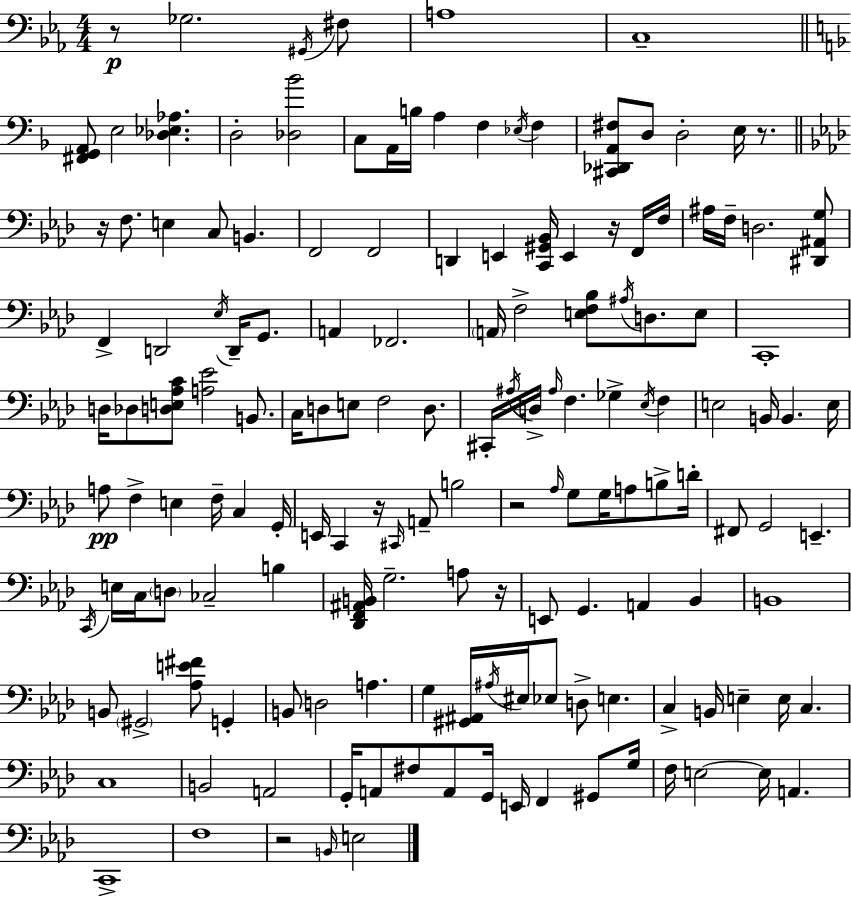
{
  \clef bass
  \numericTimeSignature
  \time 4/4
  \key ees \major
  r8\p ges2. \acciaccatura { gis,16 } fis8 | a1 | c1-- | \bar "||" \break \key f \major <fis, g, a,>8 e2 <des ees aes>4. | d2-. <des bes'>2 | c8 a,16 b16 a4 f4 \acciaccatura { ees16 } f4 | <cis, des, a, fis>8 d8 d2-. e16 r8. | \break \bar "||" \break \key aes \major r16 f8. e4 c8 b,4. | f,2 f,2 | d,4 e,4 <c, gis, bes,>16 e,4 r16 f,16 f16 | ais16 f16-- d2. <dis, ais, g>8 | \break f,4-> d,2 \acciaccatura { ees16 } d,16-- g,8. | a,4 fes,2. | \parenthesize a,16 f2-> <e f bes>8 \acciaccatura { ais16 } d8. e8 | c,1-. | \break d16 des8 <d e aes c'>8 <a ees'>2 b,8. | c16 d8 e8 f2 d8. | cis,16-. \acciaccatura { ais16 } d16-> \grace { ais16 } f4. ges4-> \acciaccatura { ees16 } f4 | e2 b,16 b,4. e16 | \break a8\pp f4-> e4 f16-- c4 g,16-. | e,16 c,4 r16 \grace { cis,16 } a,8-- b2 | r2 \grace { aes16 } g8 g16 a8 b8-> d'16-. | fis,8 g,2 e,4.-- | \break \acciaccatura { c,16 } e16 c16 \parenthesize d8 ces2-- b4 | <des, f, ais, b,>16 g2.-- a8 r16 | e,8 g,4. a,4 bes,4 | b,1 | \break b,8 \parenthesize gis,2-> <aes e' fis'>8 g,4-. | b,8 d2 a4. | g4 <gis, ais,>16 \acciaccatura { ais16 } eis16 ees8 d8-> e4. | c4-> b,16 e4-- e16 c4. | \break c1 | b,2 a,2 | g,16-. a,8 fis8 a,8 g,16 e,16 f,4 gis,8 g16 | f16 e2~ e16 a,4. | \break c,1-> | f1 | r2 \grace { b,16 } e2 | \bar "|."
}